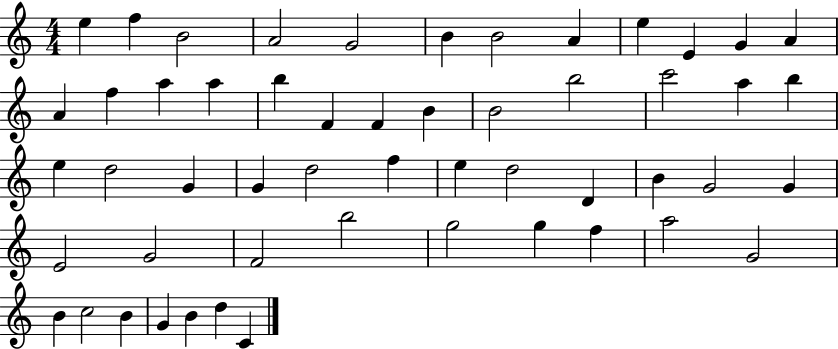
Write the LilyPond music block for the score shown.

{
  \clef treble
  \numericTimeSignature
  \time 4/4
  \key c \major
  e''4 f''4 b'2 | a'2 g'2 | b'4 b'2 a'4 | e''4 e'4 g'4 a'4 | \break a'4 f''4 a''4 a''4 | b''4 f'4 f'4 b'4 | b'2 b''2 | c'''2 a''4 b''4 | \break e''4 d''2 g'4 | g'4 d''2 f''4 | e''4 d''2 d'4 | b'4 g'2 g'4 | \break e'2 g'2 | f'2 b''2 | g''2 g''4 f''4 | a''2 g'2 | \break b'4 c''2 b'4 | g'4 b'4 d''4 c'4 | \bar "|."
}